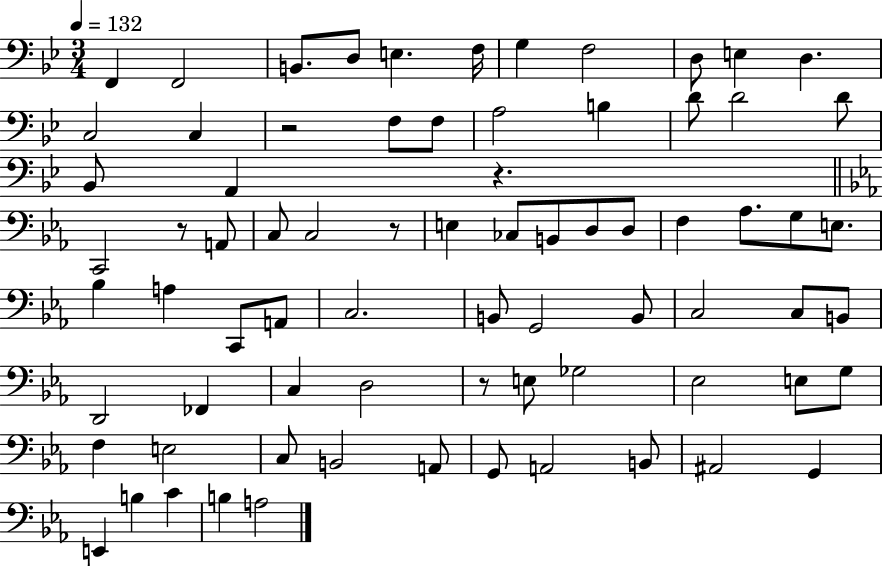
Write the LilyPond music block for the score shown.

{
  \clef bass
  \numericTimeSignature
  \time 3/4
  \key bes \major
  \tempo 4 = 132
  f,4 f,2 | b,8. d8 e4. f16 | g4 f2 | d8 e4 d4. | \break c2 c4 | r2 f8 f8 | a2 b4 | d'8 d'2 d'8 | \break bes,8 a,4 r4. | \bar "||" \break \key ees \major c,2 r8 a,8 | c8 c2 r8 | e4 ces8 b,8 d8 d8 | f4 aes8. g8 e8. | \break bes4 a4 c,8 a,8 | c2. | b,8 g,2 b,8 | c2 c8 b,8 | \break d,2 fes,4 | c4 d2 | r8 e8 ges2 | ees2 e8 g8 | \break f4 e2 | c8 b,2 a,8 | g,8 a,2 b,8 | ais,2 g,4 | \break e,4 b4 c'4 | b4 a2 | \bar "|."
}